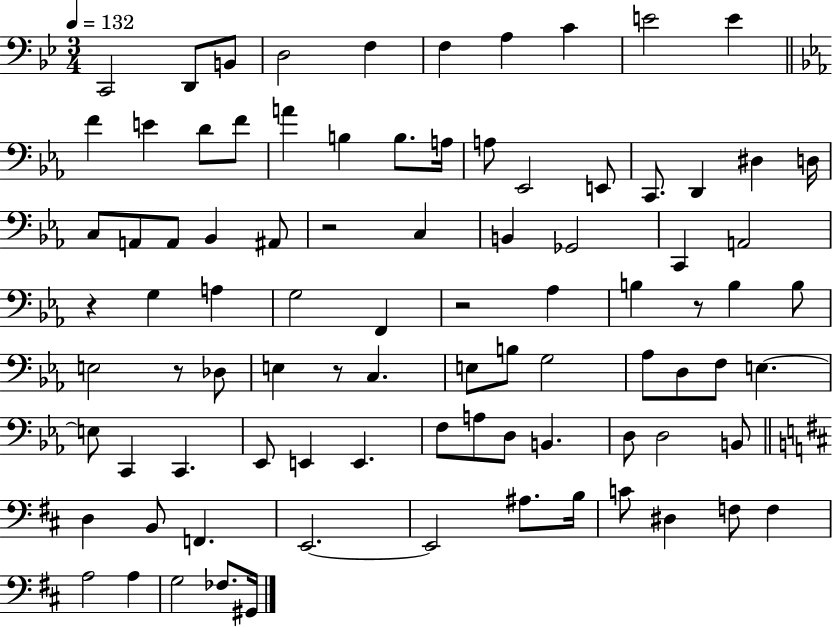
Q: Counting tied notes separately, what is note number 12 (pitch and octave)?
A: E4